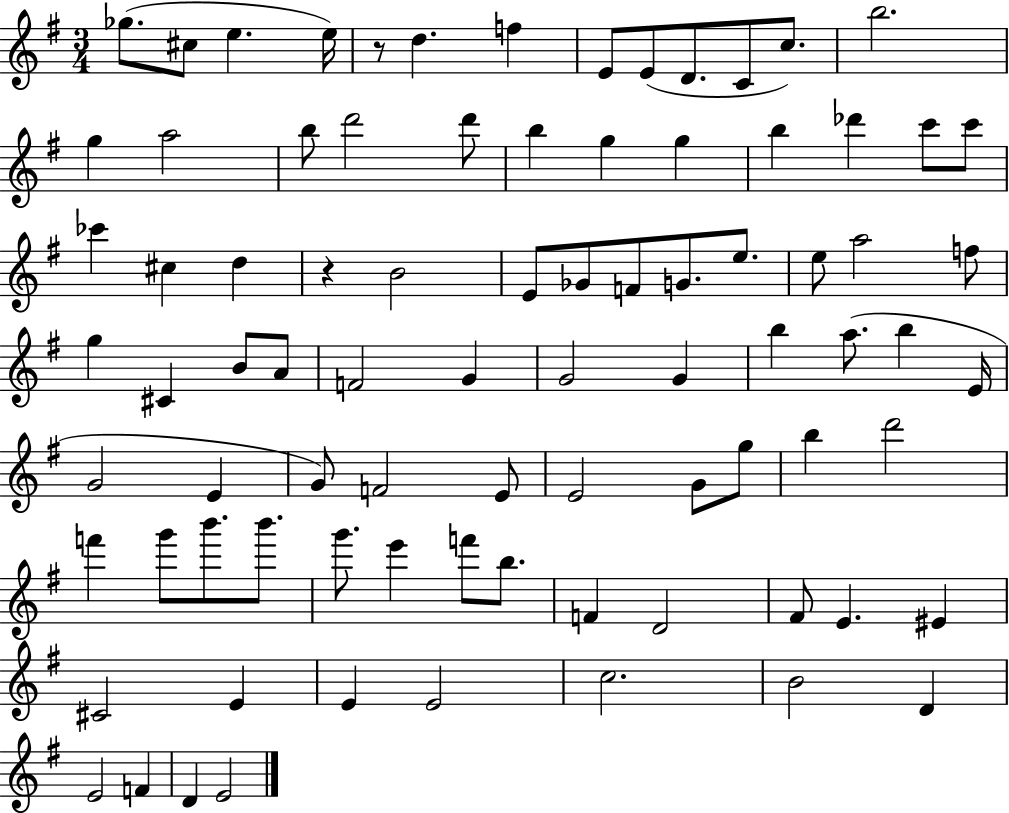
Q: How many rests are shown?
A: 2